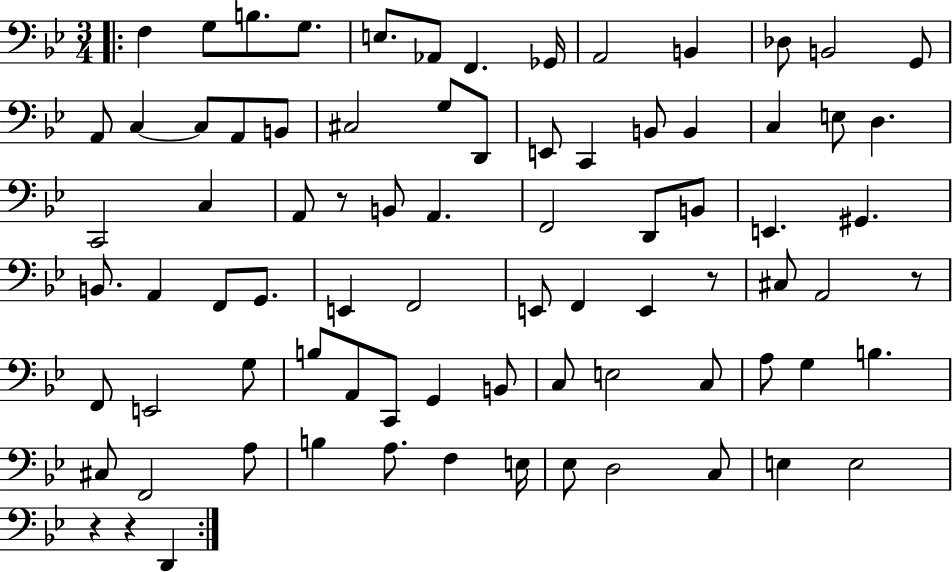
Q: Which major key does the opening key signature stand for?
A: Bb major